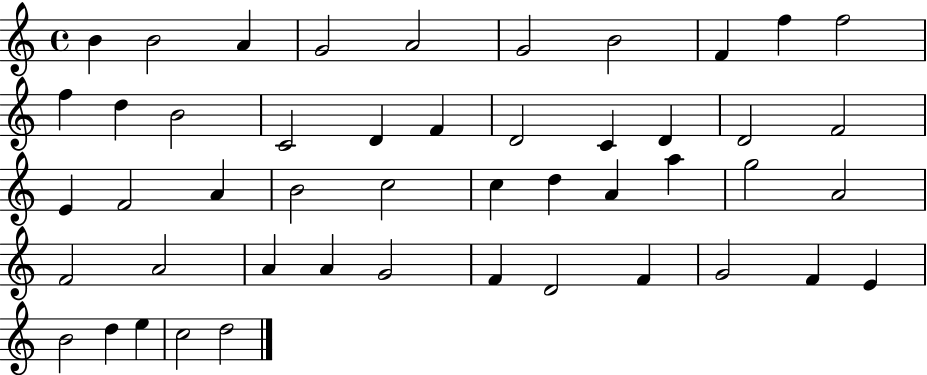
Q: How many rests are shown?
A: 0